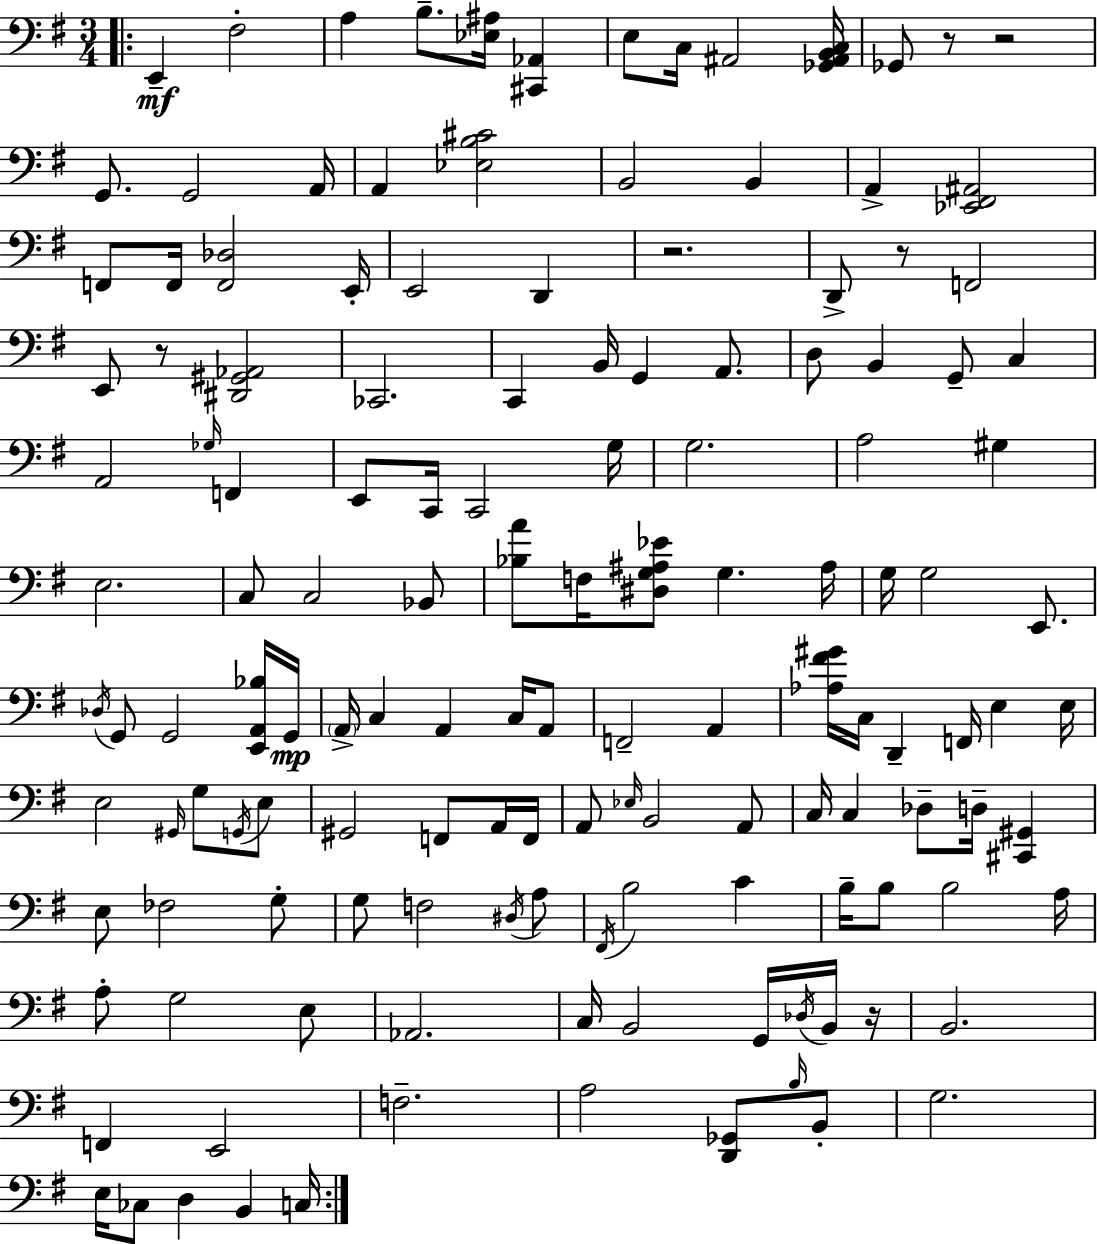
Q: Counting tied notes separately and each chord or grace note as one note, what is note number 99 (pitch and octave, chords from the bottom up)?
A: Fb3